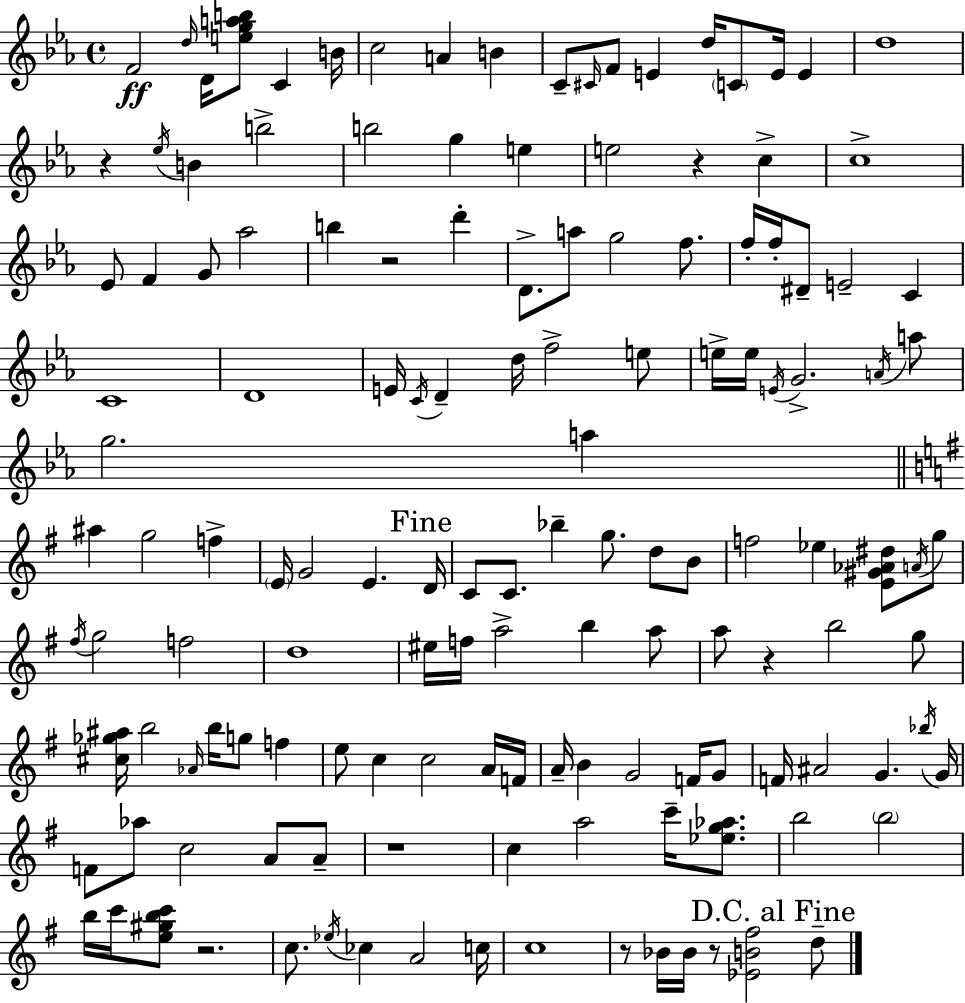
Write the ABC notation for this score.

X:1
T:
M:C
L:1/8
K:Eb
!ff!F4 {d/2} D/2 [=eg=a=b] C2 =B/2 | c4 =A2 =B2 | !tenuto!C {^C/2} F =E2 d/2 =C =E/2 =E2 | d8 |
z2 {/e/2} =B2 !accent!=b4 | =b4 g2 =e2 | =e4 z2 !accent!c2 | !accent!c8 |
E F2 G a4 | =b2 z4 .d'2 | !accent!D3/2 =a g4 f3/2 | .f/2 .f/2 !tenuto!^D !tenuto!=E4 C2 |
C8 | D8 | =E/2 {/C/2} !tenuto!D2 d/2 !accent!f4 =e | !accent!=e/2 =e/2 {/=E/2} !accent!G6 {/=A/2} =a |
g6 =a2 ||
K:Em
^a2 g4 !accent!=f2 | E/2 G4 E3 D/2 "^Fine"| C C3/2 !tenuto!_b2 g3/2 d =B | =f4 _e2 [=E^G_A^d] {/=A/2} =g |
{/f/2} g4 =f4 | d8 | ^e/2 =f/2 !accent!a4 b2 a | a z2 b4 g |
[^c_g^a]/2 b4 {_A/2} b/2 =g =f2 | e c2 c4 A/2 =F/2 | !tenuto!A/2 B2 G4 =F/2 G | =F/2 ^A4 G3 {/_b/2} G/2 |
=F _a c4 =A !tenuto!=A | z8 | c2 a4 !tenuto!c'/2 [_eg_a]3/2 | b4 b4 |
b/2 c'/2 [e^gbc'] z6 | c3/2 {/_e/2} _c2 A4 =c/2 | c8 | z _B/2 _B/2 z [_E=Bf]4 !tenuto!d "^D.C. al Fine"|]